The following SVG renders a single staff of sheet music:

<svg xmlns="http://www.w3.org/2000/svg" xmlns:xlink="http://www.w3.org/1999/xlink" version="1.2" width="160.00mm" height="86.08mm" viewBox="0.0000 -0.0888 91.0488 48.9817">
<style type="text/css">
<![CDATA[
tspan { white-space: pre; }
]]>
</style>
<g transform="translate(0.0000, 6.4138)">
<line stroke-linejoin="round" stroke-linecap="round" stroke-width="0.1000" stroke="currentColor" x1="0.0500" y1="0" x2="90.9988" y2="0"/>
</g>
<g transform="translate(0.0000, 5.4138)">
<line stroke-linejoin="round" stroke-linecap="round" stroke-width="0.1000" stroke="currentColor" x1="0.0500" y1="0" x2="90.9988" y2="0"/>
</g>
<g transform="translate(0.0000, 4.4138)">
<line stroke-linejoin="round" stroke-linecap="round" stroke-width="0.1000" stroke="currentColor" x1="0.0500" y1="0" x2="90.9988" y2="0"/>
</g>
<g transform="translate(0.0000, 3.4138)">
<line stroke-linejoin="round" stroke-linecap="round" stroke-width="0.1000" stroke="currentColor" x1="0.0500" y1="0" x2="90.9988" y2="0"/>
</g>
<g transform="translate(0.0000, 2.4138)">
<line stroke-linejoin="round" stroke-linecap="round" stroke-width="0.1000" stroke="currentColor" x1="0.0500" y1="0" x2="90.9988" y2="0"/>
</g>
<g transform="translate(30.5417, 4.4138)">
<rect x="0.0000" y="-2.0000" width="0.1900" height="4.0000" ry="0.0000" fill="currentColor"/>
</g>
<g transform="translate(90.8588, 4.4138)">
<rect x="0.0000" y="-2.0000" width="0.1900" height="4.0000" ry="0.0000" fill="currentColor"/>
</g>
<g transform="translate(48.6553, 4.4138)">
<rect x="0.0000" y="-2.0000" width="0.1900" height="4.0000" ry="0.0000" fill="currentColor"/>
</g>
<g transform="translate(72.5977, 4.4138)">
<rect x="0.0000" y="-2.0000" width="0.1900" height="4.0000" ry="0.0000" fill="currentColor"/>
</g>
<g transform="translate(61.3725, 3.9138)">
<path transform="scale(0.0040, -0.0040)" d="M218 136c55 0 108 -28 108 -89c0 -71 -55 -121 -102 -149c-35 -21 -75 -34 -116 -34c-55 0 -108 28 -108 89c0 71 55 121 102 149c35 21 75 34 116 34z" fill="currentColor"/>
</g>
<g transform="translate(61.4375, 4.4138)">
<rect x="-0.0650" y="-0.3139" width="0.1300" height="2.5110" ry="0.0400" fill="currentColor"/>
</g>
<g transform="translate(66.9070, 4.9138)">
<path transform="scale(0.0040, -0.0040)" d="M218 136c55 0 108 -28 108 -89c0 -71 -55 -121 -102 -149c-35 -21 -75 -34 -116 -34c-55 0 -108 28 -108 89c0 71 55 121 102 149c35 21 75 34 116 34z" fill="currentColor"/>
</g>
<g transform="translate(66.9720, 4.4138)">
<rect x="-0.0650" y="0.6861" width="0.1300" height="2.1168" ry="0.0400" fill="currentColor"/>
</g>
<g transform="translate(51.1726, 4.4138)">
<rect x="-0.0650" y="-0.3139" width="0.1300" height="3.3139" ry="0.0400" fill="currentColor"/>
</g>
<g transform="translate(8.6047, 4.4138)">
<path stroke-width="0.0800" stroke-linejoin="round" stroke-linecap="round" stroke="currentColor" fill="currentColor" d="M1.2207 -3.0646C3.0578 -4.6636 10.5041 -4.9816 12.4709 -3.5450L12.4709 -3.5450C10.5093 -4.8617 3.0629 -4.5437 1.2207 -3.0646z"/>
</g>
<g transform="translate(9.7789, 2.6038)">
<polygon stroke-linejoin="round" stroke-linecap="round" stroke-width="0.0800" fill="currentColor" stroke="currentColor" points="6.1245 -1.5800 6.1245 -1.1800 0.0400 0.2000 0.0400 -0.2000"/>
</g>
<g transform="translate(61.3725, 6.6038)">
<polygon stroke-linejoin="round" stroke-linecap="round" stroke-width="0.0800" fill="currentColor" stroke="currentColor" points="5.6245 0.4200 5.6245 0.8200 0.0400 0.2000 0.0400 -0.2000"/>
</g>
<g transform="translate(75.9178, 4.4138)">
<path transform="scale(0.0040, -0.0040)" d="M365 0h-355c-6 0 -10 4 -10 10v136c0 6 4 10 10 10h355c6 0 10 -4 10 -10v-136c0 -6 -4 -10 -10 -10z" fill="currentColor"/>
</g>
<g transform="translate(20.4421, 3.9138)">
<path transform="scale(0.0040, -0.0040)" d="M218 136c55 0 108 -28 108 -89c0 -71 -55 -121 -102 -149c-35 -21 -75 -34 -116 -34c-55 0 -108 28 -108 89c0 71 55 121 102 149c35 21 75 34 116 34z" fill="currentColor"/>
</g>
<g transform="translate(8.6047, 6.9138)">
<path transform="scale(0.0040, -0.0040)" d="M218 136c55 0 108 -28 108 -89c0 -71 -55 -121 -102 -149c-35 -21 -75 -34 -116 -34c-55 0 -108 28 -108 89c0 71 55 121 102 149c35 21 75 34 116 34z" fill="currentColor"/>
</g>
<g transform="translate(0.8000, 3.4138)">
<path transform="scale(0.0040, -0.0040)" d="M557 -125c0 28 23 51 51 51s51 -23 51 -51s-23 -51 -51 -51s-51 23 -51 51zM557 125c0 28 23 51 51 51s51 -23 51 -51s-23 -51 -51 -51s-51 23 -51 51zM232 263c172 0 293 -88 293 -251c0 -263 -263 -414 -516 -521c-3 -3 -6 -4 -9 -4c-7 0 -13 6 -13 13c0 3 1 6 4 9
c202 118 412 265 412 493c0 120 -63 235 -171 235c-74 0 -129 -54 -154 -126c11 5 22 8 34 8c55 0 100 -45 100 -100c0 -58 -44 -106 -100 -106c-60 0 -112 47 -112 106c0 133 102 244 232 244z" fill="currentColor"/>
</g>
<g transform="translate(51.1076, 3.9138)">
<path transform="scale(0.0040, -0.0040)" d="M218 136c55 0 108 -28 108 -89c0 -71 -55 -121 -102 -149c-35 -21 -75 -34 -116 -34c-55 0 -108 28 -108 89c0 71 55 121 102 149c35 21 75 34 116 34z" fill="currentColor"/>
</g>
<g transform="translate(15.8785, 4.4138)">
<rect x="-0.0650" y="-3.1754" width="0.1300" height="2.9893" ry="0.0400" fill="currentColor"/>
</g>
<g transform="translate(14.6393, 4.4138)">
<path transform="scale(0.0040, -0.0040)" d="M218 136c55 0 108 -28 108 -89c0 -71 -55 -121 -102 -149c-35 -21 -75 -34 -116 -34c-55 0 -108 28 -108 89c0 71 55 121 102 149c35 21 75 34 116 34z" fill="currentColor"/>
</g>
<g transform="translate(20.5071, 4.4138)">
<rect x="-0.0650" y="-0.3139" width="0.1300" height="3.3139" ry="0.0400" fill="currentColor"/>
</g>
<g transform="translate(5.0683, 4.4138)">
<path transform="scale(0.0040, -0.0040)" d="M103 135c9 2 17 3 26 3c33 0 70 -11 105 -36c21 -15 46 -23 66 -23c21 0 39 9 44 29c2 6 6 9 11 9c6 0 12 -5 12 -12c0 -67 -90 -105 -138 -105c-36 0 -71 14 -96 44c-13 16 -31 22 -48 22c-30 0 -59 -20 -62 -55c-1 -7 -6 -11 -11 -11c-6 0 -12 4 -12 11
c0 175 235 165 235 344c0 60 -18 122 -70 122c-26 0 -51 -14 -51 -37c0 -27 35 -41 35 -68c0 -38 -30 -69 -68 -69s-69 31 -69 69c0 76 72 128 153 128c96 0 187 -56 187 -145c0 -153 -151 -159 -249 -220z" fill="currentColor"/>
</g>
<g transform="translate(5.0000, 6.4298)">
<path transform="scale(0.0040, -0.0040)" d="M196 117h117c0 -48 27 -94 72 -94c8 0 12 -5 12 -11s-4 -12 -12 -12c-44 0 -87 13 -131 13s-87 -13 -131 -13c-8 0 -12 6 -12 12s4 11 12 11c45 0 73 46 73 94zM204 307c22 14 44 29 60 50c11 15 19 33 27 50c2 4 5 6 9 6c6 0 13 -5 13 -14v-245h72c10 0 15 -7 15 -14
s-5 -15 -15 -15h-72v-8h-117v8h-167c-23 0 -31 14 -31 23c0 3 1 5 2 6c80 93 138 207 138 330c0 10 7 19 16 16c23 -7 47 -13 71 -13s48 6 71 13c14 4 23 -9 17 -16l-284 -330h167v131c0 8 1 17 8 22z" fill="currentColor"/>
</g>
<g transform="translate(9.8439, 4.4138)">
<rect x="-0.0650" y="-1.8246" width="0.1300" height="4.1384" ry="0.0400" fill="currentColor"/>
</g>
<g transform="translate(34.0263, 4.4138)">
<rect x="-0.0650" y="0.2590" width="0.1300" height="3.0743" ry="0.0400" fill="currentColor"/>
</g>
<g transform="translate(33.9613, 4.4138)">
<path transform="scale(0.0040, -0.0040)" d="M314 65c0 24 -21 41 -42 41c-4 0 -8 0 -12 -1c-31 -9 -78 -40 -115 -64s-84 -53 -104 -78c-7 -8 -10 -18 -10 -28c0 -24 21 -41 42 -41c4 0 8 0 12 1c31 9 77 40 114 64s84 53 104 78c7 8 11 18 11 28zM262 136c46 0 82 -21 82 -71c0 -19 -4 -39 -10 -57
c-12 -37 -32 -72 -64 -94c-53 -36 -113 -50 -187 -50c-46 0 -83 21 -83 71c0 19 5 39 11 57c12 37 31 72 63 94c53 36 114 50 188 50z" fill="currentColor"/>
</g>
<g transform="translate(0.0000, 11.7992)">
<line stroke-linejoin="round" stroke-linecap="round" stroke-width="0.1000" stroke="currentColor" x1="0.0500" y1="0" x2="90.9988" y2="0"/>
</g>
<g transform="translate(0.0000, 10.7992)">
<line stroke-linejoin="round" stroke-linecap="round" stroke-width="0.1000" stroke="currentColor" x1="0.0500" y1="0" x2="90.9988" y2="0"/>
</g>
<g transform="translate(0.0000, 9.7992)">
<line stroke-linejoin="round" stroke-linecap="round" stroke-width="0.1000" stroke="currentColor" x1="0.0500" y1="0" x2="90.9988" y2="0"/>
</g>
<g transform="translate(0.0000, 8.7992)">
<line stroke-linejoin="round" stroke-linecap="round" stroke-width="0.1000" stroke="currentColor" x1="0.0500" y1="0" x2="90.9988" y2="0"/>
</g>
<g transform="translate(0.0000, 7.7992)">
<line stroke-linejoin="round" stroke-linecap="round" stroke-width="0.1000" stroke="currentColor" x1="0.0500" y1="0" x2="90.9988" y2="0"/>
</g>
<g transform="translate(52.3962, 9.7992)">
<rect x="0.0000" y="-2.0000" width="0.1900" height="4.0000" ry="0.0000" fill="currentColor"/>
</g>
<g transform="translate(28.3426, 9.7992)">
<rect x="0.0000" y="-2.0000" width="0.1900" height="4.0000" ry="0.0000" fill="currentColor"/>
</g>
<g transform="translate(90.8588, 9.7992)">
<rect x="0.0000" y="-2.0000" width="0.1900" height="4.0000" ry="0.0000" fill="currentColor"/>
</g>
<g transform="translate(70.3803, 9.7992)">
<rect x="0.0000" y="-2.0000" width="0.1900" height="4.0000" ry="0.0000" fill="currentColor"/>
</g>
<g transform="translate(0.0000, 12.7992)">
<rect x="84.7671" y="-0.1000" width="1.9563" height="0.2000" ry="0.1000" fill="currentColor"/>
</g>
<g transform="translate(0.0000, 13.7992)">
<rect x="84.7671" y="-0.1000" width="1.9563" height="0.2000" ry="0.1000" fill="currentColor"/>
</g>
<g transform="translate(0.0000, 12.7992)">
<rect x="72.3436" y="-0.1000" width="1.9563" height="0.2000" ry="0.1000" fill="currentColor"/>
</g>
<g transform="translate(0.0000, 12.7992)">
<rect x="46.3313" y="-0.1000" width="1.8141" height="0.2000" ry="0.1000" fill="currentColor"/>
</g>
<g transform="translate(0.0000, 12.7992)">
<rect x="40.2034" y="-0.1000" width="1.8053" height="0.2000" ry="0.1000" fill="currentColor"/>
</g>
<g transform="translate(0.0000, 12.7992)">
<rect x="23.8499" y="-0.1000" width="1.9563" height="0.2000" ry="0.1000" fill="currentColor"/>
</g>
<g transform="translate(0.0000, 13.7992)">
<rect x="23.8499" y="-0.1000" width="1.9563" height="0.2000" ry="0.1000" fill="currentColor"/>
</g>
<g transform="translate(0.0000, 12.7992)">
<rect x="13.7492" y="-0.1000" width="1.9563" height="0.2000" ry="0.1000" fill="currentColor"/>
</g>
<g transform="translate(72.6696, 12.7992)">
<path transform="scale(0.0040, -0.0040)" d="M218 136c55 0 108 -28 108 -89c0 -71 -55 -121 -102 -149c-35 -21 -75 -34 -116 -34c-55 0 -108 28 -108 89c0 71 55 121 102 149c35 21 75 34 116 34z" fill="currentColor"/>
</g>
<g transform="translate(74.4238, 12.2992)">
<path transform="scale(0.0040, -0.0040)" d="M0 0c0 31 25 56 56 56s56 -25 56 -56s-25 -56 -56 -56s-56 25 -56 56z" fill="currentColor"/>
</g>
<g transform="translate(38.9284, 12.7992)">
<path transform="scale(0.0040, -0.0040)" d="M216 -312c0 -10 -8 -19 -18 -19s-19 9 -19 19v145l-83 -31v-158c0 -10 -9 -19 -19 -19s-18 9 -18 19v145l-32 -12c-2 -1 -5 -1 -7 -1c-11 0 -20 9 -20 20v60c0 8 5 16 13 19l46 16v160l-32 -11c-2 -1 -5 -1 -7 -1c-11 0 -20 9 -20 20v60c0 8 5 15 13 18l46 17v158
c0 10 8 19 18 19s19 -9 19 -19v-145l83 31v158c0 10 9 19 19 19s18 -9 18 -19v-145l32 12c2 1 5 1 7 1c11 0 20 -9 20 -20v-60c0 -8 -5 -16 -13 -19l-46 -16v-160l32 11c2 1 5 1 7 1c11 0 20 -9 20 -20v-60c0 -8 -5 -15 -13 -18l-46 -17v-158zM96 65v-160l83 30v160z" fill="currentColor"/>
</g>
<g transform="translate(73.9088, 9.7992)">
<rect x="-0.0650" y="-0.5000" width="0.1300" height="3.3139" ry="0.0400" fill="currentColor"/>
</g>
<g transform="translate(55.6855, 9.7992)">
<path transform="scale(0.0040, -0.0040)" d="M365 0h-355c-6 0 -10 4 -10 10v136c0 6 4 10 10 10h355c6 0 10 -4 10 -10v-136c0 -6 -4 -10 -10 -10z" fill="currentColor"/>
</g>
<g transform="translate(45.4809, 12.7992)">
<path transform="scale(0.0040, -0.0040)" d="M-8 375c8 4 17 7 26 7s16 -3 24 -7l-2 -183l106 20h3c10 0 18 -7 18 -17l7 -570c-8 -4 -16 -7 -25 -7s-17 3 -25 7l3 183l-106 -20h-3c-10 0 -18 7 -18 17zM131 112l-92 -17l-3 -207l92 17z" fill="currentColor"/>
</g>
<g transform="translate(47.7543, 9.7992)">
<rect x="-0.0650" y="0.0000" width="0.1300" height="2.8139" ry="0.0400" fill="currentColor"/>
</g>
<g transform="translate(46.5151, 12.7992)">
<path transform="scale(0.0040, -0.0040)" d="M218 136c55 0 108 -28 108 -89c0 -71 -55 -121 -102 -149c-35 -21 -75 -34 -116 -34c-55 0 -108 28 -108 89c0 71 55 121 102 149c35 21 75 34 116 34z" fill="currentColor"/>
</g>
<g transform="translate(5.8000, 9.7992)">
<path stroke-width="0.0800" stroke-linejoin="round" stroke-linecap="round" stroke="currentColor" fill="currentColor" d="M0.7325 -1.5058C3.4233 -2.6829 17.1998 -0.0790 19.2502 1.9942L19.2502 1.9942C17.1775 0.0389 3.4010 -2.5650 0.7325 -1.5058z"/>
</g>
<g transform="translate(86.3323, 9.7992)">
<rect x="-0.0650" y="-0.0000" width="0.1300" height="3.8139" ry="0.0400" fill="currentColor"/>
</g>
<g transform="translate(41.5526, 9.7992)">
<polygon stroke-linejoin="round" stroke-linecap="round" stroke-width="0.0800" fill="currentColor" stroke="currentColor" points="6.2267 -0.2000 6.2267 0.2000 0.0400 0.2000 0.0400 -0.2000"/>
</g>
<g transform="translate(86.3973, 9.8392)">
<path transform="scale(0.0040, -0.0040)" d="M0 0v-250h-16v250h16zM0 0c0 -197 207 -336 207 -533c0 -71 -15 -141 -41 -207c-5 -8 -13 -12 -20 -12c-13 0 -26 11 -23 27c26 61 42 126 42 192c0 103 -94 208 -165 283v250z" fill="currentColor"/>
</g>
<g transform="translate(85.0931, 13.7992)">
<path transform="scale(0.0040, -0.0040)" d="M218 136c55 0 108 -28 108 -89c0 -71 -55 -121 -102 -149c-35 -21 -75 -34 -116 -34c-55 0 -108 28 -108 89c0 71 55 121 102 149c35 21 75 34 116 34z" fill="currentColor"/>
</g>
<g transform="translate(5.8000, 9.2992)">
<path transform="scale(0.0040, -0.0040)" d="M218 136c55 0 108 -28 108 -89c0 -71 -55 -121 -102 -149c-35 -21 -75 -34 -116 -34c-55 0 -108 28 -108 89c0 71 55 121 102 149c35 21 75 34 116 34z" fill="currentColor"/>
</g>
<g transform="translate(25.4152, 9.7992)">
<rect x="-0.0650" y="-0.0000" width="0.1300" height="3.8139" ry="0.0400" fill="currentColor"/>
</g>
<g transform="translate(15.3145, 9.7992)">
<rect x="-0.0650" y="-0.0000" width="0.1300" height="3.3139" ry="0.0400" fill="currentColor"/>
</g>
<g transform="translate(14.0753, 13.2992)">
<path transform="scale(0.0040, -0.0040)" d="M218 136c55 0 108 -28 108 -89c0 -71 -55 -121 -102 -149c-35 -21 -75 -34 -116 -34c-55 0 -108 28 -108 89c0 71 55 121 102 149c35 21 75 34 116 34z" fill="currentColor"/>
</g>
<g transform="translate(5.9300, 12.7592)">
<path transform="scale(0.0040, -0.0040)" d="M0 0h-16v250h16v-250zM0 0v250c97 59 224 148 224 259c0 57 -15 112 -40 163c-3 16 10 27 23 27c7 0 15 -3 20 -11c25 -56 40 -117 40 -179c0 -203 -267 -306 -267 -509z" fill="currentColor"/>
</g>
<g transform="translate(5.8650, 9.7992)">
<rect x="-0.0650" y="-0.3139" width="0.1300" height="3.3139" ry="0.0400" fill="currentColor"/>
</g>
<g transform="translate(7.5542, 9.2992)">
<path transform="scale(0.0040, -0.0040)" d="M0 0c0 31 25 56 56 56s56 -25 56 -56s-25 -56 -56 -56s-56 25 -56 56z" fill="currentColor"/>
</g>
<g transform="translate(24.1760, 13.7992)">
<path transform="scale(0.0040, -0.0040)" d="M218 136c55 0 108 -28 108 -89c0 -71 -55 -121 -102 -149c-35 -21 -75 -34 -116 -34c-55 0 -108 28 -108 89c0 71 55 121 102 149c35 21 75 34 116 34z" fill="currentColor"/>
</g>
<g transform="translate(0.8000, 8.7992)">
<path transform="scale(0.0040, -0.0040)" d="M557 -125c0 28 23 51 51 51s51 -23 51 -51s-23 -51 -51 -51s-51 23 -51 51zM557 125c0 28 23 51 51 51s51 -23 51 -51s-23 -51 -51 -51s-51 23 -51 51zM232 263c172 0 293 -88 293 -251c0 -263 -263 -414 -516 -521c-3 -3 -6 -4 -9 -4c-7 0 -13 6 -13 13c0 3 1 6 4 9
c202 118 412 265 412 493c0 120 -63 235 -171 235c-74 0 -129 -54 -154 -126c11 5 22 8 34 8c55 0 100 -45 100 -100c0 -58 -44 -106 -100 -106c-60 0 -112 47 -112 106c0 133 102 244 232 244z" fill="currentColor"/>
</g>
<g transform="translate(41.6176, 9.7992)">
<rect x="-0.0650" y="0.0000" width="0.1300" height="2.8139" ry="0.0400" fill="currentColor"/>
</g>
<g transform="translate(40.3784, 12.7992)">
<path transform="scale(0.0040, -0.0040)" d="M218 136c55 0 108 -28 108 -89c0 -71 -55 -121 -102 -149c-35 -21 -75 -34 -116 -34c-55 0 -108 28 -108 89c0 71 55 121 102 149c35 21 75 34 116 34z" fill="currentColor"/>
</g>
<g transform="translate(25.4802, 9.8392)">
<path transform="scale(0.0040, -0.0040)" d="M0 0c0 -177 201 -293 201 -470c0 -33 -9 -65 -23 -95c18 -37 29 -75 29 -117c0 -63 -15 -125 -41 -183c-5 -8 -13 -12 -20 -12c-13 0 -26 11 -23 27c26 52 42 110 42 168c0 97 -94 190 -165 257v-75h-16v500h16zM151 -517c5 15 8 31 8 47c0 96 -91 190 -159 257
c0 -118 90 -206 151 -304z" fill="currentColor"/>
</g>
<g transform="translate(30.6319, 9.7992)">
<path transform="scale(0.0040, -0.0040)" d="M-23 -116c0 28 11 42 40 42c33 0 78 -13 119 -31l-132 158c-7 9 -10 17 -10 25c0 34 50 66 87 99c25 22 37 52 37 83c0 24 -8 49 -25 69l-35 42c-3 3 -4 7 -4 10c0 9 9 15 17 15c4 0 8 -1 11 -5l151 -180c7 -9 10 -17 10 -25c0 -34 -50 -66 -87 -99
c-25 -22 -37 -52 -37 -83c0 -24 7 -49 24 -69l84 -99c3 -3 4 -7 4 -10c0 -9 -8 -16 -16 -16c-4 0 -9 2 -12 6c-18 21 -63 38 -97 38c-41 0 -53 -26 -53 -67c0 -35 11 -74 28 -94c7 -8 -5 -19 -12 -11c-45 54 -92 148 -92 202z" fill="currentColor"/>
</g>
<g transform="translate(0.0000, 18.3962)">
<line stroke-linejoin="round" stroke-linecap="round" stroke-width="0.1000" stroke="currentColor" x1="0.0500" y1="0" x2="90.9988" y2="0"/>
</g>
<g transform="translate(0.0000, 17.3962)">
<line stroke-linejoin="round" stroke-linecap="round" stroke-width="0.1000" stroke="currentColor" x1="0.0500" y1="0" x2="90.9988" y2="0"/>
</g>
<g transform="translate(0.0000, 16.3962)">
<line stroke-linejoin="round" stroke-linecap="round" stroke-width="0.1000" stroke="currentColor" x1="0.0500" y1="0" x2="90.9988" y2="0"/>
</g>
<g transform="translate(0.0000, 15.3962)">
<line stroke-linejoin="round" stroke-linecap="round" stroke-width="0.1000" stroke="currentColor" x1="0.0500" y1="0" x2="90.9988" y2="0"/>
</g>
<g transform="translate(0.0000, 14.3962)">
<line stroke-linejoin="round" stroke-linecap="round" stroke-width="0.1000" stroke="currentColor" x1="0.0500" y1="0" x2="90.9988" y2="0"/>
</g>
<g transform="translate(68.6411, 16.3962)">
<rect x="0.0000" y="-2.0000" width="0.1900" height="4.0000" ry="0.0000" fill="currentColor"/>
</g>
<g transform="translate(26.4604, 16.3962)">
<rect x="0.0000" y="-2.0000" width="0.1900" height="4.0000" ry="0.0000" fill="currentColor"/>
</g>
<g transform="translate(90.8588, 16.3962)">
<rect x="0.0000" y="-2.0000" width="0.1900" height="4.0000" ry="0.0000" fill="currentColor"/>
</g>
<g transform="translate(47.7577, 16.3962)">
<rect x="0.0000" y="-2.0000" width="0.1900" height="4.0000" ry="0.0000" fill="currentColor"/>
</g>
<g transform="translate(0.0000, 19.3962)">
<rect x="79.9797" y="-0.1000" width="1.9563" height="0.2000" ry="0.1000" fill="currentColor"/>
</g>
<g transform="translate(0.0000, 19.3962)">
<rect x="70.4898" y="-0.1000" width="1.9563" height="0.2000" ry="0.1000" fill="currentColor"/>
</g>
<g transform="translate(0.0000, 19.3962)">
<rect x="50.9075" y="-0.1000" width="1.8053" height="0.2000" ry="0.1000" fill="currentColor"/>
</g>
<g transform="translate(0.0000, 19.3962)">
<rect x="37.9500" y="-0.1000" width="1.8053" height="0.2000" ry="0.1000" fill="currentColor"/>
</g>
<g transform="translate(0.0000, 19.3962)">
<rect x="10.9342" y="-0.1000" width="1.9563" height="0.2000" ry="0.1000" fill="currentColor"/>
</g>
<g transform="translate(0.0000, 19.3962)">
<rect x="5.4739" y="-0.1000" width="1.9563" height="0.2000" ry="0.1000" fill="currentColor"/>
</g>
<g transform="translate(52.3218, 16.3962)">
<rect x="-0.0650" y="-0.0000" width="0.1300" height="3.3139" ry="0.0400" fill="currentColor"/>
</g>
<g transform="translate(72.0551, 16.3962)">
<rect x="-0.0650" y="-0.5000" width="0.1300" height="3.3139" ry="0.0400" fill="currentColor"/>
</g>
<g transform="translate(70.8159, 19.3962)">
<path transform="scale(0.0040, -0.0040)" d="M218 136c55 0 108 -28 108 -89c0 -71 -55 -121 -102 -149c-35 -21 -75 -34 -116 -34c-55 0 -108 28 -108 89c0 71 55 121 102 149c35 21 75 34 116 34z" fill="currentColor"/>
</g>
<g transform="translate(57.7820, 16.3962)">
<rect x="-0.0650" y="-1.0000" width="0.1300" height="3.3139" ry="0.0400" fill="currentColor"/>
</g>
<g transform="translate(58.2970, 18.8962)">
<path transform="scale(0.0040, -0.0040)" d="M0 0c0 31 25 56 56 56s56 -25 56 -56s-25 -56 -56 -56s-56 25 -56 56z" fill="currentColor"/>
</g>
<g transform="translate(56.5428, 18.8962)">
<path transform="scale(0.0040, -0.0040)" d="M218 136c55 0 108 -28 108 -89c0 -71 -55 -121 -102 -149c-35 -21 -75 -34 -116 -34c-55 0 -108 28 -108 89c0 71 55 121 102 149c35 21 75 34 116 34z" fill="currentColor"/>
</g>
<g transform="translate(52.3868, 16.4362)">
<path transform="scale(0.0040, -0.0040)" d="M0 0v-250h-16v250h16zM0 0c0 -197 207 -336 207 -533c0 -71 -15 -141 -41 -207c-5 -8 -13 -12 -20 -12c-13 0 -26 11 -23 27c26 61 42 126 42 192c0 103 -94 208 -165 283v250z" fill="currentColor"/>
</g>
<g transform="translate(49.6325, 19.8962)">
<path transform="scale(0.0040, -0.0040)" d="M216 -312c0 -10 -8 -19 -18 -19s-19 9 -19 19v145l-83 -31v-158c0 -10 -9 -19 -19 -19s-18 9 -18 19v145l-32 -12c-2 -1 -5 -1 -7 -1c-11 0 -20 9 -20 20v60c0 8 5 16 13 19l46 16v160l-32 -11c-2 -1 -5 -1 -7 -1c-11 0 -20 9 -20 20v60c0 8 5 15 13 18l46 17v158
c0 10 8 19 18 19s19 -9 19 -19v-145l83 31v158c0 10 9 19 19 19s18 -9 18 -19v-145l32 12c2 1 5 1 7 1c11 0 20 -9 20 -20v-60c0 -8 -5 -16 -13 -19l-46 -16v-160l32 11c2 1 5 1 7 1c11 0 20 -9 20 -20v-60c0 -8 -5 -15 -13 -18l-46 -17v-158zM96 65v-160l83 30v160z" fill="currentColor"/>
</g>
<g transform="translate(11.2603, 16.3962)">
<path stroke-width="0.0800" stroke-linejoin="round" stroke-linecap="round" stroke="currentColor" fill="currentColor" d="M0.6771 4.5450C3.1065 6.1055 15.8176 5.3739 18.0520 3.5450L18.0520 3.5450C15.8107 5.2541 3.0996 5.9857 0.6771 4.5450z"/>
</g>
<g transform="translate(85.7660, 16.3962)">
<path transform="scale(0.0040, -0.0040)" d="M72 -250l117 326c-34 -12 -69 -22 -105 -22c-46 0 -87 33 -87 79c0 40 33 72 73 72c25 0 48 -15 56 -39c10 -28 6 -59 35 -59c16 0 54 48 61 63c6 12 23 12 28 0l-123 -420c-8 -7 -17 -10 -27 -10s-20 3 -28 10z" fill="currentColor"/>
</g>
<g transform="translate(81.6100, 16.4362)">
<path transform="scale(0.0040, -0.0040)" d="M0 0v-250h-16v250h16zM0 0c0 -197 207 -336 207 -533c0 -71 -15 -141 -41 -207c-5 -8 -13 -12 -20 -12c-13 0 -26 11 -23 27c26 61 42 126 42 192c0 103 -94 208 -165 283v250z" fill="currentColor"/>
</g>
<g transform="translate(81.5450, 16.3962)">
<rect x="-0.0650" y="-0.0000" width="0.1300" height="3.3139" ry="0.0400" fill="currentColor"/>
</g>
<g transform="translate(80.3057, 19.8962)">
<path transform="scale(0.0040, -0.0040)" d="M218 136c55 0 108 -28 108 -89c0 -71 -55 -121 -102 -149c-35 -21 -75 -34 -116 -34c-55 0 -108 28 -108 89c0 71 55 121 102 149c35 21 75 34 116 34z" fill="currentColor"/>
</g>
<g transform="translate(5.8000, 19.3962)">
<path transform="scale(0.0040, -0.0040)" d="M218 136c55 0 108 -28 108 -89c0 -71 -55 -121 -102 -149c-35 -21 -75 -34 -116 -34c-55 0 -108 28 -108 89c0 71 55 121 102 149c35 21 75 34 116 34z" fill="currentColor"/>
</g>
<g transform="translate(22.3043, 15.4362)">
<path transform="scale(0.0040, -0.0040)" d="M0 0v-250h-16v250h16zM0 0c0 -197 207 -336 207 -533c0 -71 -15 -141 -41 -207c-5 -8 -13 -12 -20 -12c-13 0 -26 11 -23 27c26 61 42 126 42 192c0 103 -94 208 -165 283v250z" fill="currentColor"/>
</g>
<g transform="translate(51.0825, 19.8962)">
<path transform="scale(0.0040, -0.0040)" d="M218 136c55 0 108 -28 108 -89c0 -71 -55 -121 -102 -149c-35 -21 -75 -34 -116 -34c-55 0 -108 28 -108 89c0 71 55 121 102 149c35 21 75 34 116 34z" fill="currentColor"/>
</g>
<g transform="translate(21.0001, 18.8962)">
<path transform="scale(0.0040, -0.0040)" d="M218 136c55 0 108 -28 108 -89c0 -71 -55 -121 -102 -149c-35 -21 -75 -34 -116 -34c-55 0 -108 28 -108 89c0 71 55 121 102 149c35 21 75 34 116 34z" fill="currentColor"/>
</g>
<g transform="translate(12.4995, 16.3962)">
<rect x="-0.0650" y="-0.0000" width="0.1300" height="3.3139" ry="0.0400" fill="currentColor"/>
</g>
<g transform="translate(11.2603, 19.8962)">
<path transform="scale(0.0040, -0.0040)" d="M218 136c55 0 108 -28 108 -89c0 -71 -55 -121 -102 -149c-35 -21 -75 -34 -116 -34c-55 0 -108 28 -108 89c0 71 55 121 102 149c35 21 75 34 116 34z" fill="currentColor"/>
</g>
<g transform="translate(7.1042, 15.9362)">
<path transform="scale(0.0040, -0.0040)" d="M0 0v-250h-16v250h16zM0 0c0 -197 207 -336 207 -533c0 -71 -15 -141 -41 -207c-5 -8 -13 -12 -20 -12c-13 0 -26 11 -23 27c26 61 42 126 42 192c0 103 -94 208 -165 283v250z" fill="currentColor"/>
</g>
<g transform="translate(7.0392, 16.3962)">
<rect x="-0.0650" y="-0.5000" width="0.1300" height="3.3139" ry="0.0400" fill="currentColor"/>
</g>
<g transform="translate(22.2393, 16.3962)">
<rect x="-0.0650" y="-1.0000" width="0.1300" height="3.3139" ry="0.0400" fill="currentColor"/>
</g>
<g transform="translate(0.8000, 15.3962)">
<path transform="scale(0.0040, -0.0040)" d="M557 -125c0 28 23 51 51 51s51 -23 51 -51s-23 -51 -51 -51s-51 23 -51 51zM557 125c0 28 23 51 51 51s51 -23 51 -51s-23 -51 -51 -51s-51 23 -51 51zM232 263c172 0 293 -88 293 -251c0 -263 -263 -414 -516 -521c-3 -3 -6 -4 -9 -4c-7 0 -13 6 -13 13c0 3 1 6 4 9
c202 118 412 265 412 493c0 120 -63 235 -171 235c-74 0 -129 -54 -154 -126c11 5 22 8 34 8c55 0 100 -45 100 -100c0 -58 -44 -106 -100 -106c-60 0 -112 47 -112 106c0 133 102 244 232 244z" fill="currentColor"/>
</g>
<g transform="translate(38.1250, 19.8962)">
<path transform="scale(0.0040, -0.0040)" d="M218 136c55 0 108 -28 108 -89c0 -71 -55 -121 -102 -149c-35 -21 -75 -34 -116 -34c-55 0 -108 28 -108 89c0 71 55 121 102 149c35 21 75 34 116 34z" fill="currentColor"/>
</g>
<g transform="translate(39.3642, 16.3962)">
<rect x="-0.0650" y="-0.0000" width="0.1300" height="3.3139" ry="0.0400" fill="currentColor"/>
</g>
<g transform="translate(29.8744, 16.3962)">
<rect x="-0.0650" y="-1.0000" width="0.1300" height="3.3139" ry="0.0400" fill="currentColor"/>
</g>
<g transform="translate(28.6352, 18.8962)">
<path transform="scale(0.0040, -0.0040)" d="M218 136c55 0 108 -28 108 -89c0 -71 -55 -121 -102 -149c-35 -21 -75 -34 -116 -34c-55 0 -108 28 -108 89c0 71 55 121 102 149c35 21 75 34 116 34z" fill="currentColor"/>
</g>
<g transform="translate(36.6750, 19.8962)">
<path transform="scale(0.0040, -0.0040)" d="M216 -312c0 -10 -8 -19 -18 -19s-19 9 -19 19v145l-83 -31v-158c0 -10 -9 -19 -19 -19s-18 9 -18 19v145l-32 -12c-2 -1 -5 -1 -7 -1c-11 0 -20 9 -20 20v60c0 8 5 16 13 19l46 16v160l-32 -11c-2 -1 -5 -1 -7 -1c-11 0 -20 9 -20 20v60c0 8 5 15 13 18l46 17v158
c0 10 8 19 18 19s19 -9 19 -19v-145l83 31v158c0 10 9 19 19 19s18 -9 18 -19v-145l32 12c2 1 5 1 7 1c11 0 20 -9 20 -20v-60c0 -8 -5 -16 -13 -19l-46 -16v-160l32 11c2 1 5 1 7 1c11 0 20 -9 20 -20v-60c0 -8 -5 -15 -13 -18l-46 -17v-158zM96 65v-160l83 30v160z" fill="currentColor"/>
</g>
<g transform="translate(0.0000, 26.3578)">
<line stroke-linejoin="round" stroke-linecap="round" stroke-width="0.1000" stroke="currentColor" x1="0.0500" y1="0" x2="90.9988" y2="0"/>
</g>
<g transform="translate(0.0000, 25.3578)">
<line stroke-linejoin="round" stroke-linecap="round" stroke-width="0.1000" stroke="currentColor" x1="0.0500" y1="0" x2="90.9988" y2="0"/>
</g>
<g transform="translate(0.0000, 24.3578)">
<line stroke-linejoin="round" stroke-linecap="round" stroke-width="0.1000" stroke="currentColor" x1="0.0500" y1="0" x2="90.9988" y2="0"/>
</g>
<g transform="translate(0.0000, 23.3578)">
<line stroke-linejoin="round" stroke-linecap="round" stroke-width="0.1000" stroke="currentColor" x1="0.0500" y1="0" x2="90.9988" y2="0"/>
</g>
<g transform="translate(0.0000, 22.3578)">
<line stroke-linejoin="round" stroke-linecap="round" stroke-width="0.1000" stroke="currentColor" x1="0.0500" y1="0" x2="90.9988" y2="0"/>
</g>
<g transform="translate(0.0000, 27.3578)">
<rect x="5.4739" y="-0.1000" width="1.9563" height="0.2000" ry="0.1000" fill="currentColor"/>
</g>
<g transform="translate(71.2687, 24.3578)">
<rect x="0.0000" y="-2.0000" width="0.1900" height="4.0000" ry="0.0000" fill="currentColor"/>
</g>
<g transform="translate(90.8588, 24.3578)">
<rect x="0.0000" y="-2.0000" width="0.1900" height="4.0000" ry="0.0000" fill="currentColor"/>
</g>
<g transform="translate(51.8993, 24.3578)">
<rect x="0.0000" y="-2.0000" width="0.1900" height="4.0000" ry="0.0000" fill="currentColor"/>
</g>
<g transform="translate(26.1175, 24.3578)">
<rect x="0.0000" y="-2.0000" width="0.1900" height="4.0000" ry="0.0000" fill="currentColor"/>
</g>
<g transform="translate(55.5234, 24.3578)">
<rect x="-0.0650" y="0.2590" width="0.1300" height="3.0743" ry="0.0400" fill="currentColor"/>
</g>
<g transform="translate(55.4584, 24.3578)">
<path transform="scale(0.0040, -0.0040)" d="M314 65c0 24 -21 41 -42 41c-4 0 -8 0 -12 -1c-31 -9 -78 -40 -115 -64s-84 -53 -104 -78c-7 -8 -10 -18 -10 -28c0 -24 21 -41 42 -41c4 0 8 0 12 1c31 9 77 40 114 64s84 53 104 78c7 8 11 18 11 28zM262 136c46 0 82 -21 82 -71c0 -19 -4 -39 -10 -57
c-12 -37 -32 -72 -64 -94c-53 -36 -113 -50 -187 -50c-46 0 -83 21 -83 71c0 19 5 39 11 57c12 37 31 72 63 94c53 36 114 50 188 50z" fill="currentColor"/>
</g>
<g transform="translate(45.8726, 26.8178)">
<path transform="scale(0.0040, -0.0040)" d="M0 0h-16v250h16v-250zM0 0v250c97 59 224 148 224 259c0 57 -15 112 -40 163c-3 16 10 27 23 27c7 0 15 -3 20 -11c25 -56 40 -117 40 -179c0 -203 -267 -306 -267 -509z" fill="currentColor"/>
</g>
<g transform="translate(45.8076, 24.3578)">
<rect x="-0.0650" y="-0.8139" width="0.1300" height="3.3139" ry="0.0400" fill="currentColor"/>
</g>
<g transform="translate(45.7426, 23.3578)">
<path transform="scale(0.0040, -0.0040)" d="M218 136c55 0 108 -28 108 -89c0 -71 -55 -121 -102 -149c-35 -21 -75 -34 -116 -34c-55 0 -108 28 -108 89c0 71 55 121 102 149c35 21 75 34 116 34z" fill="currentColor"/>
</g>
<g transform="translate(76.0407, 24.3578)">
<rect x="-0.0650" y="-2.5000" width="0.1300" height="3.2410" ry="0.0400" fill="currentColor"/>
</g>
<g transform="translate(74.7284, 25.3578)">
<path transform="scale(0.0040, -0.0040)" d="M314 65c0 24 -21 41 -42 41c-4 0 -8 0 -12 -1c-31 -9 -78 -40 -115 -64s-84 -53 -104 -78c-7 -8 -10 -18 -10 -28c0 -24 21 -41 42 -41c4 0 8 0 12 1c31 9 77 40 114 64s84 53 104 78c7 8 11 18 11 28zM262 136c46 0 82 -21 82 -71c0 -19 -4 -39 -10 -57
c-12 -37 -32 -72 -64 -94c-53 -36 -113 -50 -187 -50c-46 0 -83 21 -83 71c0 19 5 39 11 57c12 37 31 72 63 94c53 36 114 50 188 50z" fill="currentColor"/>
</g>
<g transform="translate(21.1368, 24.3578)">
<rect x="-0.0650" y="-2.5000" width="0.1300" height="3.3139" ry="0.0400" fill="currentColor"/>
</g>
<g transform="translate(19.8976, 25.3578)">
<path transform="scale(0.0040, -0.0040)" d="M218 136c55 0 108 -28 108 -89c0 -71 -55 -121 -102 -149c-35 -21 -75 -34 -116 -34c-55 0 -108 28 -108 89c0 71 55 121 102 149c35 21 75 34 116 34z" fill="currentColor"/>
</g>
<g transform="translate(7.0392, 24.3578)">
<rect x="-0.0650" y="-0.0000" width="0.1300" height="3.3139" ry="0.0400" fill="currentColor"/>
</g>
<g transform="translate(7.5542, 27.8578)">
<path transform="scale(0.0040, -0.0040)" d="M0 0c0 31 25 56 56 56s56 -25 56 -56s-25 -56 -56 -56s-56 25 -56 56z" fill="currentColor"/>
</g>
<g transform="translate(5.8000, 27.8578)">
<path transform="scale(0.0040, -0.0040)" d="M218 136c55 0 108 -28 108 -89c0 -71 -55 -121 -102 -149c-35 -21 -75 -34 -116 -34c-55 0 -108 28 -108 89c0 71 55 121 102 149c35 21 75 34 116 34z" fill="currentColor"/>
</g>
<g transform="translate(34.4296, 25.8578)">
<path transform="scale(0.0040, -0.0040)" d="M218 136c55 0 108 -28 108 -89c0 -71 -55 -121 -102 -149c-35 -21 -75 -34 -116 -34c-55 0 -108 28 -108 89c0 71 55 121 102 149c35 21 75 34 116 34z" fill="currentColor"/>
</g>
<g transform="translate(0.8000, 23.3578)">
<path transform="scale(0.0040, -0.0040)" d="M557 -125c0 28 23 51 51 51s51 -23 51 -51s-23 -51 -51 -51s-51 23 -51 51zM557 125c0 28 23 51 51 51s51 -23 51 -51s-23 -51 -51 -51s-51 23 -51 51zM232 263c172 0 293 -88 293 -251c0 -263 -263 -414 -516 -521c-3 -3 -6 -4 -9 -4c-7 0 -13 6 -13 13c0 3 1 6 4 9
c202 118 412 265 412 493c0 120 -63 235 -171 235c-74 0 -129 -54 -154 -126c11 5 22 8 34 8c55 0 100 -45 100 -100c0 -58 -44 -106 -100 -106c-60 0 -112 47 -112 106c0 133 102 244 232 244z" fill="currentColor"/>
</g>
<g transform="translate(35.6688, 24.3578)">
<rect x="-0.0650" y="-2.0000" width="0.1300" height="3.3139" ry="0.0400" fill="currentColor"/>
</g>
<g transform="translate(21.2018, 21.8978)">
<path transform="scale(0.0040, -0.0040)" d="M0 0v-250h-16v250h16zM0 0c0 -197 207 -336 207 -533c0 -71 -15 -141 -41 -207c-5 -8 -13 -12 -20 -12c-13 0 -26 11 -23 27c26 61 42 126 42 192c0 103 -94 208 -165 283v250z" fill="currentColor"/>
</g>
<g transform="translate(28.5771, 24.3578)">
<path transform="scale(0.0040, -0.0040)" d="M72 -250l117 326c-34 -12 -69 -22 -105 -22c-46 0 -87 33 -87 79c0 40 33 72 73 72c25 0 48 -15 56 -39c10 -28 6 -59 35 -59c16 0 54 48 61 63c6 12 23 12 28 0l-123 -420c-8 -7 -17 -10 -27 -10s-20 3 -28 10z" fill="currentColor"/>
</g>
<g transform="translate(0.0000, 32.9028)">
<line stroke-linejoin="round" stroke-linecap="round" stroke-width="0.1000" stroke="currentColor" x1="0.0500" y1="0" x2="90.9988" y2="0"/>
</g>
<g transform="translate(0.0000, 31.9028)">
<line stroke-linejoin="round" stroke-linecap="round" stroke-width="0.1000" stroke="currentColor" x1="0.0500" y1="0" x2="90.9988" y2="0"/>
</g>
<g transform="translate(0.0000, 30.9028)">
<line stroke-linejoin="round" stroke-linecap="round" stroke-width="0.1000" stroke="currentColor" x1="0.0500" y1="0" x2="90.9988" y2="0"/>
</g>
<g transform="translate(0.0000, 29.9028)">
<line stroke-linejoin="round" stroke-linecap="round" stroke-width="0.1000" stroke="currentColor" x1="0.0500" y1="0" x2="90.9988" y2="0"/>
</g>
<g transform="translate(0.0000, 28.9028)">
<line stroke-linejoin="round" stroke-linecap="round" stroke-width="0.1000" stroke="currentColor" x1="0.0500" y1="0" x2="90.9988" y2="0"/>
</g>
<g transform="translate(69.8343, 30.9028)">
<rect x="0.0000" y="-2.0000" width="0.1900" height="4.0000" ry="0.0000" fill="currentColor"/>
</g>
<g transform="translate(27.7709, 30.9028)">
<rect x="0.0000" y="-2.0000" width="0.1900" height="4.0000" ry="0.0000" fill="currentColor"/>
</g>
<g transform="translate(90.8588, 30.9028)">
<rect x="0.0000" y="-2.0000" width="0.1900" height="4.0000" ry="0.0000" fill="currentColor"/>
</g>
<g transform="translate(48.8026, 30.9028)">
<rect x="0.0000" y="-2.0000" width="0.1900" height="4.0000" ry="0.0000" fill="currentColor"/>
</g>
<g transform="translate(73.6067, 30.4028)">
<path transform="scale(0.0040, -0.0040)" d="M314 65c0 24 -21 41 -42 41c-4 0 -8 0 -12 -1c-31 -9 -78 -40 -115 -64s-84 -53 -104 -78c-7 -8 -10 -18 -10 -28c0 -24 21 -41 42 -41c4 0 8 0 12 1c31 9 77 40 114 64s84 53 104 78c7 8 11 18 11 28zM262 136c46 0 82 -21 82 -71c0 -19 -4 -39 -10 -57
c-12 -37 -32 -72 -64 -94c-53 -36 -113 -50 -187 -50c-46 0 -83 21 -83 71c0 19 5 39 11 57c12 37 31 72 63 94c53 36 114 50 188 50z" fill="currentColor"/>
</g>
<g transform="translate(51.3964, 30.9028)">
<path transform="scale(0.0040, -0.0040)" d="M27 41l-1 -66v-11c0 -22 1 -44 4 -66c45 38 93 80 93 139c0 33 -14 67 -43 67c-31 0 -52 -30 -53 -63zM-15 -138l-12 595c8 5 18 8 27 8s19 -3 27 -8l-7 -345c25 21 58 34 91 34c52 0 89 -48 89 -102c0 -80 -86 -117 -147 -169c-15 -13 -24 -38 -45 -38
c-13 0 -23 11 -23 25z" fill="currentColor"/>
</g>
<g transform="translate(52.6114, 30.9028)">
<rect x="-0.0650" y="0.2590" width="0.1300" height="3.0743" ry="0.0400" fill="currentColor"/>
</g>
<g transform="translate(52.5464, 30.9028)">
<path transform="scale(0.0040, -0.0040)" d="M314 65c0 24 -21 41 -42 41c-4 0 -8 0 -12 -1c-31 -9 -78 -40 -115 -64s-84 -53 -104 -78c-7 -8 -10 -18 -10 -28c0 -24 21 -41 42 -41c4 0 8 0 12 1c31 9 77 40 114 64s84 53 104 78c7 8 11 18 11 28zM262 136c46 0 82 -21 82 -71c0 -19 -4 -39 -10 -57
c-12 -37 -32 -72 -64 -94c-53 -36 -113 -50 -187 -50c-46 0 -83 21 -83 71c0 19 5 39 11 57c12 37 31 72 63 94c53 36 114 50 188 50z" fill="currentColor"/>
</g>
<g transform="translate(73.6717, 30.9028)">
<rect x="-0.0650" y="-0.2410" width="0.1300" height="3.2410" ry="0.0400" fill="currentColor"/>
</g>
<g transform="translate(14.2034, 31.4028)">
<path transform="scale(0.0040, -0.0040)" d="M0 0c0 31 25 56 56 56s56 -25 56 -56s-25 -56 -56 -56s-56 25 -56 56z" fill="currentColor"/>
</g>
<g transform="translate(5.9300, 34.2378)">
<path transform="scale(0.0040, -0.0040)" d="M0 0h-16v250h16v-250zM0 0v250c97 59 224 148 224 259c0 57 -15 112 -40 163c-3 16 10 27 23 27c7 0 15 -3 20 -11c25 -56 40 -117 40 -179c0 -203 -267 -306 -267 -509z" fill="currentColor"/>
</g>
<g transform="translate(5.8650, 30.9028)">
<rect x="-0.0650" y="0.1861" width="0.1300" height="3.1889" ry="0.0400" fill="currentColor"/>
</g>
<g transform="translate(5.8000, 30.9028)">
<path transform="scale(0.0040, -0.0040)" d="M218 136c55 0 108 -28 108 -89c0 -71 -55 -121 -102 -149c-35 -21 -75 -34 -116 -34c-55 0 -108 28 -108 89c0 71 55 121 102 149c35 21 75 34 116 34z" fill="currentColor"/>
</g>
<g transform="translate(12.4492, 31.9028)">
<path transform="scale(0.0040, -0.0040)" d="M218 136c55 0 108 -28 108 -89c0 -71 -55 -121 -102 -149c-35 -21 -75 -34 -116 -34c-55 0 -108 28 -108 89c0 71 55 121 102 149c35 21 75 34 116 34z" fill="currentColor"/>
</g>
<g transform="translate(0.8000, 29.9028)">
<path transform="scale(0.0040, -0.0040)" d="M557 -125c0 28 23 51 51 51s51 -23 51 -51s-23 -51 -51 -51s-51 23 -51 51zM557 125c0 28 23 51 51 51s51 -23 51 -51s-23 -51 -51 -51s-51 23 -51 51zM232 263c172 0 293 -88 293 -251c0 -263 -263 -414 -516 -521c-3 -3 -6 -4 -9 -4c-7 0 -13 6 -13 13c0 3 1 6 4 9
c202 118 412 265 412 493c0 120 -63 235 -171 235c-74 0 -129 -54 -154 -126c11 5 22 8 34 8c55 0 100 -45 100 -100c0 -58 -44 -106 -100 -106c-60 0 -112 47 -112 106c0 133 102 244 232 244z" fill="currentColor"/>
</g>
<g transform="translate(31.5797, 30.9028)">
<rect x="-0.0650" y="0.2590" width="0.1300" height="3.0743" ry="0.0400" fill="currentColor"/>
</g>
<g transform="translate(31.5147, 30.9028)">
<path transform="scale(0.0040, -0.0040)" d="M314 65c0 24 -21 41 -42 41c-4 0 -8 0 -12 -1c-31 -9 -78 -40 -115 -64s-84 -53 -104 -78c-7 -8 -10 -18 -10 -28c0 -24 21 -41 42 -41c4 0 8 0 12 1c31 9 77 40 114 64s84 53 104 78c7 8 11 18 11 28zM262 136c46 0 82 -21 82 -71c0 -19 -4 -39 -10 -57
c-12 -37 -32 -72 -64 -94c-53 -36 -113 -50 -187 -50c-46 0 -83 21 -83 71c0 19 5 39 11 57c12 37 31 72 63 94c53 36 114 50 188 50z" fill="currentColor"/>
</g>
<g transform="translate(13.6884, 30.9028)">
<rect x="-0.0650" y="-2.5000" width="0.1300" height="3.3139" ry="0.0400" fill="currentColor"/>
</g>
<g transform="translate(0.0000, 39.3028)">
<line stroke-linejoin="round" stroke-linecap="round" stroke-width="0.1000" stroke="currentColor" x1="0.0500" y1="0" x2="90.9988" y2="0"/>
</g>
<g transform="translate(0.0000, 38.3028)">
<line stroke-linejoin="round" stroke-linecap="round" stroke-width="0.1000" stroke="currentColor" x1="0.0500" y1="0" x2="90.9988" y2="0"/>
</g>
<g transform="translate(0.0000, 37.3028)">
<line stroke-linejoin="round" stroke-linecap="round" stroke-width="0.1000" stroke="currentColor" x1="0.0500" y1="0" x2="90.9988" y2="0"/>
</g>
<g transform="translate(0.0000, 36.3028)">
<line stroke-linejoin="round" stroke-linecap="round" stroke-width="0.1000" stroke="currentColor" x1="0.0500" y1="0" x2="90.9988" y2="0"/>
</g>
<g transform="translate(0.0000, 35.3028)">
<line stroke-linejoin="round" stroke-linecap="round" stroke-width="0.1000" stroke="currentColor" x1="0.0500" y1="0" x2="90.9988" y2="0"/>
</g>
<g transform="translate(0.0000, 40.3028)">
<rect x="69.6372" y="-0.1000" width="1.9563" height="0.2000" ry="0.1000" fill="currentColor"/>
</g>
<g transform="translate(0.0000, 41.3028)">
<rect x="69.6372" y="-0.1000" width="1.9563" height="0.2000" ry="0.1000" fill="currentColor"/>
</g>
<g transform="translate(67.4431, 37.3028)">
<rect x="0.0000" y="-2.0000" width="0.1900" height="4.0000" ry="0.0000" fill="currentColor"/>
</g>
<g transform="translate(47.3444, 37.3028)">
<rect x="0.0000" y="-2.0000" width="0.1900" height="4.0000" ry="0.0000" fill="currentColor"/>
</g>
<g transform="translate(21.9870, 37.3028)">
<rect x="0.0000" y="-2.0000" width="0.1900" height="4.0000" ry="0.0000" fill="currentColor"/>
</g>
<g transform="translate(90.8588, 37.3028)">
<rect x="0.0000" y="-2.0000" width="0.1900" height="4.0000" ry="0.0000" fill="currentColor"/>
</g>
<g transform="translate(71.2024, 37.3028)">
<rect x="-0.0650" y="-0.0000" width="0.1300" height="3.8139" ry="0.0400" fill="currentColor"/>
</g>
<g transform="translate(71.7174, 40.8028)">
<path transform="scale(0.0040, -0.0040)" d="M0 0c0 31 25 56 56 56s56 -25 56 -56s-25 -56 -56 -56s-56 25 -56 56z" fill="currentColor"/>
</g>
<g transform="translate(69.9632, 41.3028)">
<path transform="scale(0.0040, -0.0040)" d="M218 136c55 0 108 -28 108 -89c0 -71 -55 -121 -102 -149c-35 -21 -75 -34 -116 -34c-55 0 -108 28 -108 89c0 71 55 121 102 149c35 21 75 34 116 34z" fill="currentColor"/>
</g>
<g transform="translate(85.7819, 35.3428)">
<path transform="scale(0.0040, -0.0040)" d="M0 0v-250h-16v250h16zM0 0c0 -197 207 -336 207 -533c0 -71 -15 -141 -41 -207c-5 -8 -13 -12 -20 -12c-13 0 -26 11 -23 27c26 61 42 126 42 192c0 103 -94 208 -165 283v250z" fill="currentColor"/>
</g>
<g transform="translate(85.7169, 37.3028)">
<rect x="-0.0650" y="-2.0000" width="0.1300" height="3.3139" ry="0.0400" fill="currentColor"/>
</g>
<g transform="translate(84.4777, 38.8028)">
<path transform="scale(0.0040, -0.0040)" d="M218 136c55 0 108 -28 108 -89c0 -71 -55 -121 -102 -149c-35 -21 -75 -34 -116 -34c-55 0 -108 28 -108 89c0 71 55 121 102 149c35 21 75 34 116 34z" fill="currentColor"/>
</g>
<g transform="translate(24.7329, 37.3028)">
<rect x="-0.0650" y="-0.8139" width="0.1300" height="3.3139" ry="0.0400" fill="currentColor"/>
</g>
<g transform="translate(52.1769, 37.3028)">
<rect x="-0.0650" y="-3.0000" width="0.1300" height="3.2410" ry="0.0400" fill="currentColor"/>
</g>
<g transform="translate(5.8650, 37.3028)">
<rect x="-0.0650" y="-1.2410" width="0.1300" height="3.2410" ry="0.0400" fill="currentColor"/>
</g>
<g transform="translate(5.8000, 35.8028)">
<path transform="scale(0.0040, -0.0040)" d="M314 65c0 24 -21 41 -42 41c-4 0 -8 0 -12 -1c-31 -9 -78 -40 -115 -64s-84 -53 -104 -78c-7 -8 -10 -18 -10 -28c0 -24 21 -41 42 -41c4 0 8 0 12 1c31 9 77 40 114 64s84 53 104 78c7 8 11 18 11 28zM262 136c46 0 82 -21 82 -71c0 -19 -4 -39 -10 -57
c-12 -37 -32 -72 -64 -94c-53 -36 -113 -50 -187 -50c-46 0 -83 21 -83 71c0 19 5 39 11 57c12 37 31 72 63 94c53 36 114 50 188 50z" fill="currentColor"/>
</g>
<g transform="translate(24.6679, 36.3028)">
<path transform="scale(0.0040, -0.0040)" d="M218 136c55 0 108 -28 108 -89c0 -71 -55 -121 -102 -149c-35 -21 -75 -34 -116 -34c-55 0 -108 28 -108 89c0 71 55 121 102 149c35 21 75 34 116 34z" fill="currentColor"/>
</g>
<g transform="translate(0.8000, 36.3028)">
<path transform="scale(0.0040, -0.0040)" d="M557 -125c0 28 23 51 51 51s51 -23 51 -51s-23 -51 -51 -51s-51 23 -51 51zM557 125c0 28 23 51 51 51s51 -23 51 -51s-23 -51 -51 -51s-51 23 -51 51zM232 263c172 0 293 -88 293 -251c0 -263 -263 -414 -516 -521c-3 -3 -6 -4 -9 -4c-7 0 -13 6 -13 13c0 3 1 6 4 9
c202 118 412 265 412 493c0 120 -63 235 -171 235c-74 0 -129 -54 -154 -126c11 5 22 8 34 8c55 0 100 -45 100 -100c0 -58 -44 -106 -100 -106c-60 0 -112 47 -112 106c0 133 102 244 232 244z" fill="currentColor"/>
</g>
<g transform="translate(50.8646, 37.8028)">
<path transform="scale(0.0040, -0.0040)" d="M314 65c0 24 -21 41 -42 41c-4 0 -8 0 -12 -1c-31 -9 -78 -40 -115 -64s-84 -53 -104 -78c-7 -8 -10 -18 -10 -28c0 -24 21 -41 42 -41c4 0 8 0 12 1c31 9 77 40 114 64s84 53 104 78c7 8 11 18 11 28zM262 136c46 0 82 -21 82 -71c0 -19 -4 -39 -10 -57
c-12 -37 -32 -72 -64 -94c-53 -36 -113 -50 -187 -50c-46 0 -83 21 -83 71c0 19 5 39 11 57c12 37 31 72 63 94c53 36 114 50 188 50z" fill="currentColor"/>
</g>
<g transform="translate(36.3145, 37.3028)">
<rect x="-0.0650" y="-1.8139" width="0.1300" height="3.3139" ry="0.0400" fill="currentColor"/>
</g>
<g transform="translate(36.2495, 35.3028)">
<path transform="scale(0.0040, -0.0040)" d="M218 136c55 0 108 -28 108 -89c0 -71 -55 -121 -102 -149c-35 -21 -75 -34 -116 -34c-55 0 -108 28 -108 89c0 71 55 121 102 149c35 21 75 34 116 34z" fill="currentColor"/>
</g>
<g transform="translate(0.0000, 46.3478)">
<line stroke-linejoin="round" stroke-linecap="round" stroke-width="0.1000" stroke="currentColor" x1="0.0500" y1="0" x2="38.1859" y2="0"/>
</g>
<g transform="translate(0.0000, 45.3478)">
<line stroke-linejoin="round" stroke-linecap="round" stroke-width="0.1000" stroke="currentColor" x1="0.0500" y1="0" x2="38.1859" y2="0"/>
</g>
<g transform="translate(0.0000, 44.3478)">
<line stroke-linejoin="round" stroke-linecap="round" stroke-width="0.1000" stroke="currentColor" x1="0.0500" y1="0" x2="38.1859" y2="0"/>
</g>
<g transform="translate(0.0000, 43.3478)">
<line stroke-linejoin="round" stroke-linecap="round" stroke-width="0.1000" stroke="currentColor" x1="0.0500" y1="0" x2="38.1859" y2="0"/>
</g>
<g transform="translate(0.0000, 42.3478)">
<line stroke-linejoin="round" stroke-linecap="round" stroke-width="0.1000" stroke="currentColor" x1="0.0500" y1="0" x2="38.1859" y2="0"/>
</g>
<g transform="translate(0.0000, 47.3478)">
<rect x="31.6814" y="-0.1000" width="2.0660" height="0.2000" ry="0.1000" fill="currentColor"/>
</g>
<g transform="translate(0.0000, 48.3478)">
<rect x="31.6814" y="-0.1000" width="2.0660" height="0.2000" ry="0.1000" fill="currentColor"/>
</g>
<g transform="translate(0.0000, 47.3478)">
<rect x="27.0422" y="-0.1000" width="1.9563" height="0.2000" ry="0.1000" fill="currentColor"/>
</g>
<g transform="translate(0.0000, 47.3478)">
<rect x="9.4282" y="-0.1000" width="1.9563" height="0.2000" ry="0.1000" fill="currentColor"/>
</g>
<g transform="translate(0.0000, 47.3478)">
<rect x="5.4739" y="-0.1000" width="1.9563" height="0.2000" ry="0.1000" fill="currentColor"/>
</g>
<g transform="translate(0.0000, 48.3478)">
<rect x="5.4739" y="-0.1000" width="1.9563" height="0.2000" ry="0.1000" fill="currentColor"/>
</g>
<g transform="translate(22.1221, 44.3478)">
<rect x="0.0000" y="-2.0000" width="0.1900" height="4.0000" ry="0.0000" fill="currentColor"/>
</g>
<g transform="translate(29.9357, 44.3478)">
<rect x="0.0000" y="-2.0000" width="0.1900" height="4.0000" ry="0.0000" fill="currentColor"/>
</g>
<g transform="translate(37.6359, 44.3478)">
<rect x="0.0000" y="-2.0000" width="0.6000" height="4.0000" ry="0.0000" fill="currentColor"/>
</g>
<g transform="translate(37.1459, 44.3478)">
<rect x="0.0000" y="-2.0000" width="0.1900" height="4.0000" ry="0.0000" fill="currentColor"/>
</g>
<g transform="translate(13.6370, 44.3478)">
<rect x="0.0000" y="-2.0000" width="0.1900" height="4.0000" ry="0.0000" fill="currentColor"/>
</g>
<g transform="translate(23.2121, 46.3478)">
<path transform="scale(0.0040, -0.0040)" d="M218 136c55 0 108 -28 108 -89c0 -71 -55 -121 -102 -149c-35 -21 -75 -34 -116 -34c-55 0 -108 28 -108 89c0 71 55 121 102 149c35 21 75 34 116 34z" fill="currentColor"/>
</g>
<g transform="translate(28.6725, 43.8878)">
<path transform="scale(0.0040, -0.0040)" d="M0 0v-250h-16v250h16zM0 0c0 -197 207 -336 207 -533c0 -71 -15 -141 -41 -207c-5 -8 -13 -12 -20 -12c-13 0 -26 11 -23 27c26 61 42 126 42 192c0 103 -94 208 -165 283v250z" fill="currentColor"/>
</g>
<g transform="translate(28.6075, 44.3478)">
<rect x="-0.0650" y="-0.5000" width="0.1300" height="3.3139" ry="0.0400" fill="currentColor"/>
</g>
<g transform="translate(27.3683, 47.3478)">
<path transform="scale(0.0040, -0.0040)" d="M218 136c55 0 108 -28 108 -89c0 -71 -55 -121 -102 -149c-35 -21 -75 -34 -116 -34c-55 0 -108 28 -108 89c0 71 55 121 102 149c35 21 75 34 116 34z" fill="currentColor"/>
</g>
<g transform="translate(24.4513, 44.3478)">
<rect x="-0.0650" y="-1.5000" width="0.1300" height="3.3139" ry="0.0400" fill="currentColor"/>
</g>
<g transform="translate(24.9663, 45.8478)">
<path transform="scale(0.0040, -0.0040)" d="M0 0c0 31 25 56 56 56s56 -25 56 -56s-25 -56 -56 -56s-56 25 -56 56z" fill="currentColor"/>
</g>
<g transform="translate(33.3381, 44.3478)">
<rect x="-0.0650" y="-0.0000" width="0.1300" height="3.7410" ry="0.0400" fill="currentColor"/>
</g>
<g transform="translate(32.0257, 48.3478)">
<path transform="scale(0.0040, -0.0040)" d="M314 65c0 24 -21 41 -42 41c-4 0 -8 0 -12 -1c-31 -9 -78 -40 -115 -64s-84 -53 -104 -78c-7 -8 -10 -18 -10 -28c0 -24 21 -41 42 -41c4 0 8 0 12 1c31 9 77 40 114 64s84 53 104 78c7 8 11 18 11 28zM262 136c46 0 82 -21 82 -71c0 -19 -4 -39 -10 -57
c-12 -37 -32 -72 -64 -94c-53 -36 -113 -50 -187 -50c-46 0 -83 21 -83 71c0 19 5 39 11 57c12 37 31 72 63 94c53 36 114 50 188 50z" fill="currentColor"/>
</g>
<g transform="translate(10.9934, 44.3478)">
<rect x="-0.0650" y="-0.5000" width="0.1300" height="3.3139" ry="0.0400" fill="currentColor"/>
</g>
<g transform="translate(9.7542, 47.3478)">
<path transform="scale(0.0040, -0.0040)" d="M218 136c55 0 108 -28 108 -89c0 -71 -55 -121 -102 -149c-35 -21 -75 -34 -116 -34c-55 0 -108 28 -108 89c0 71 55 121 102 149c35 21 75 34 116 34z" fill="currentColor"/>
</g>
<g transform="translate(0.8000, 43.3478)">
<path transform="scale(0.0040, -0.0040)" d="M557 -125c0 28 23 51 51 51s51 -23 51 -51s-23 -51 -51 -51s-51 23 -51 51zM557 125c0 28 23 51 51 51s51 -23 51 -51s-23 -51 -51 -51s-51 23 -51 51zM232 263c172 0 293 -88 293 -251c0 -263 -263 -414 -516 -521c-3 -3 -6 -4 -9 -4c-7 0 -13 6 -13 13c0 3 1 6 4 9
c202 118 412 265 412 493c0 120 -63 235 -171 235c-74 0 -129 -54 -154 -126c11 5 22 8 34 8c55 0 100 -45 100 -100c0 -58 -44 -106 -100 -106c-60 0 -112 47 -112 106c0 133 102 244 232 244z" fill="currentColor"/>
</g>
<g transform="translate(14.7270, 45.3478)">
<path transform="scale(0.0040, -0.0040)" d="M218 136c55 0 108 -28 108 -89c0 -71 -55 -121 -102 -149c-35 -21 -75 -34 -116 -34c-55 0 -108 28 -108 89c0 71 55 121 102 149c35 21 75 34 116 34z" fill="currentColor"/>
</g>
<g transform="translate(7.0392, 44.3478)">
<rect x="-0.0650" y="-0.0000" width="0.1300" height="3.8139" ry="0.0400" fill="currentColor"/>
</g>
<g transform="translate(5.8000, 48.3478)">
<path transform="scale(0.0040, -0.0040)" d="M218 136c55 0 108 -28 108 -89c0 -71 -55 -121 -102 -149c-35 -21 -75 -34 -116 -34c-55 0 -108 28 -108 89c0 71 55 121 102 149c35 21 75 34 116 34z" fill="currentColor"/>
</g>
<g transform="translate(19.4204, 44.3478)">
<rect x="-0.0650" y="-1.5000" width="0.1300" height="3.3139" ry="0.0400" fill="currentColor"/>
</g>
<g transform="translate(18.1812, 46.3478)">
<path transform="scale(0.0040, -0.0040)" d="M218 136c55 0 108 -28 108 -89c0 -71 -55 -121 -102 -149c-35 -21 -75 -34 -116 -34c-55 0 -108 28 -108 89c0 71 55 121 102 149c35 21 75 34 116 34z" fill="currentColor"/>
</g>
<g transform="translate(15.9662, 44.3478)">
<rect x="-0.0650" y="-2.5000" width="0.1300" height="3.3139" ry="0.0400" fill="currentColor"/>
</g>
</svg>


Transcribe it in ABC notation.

X:1
T:
M:2/4
L:1/8
K:C clef=bass
(F,, D, E,2) | D,4 | E,2 E, C, | z4 |
(E,3/2 D,,2 C,,/2) | z2 ^E,, =E,, | z4 | E,,3 C,, |
E,, (D,,2 F,, | F,,2) ^D,,2 | ^D,, F,,3 | E,,2 D,, z |
D,,3 B,, | z A,,2 F, | D,4 | B,,4 |
D, B,,3 | D,4 | _D,4 | E,4 |
G,4 | F,2 A,2 | C,4 | C,,3 A,, |
C,,2 E,,2 | B,,2 G,,2 | G,,3 E,, | C,,4 |]